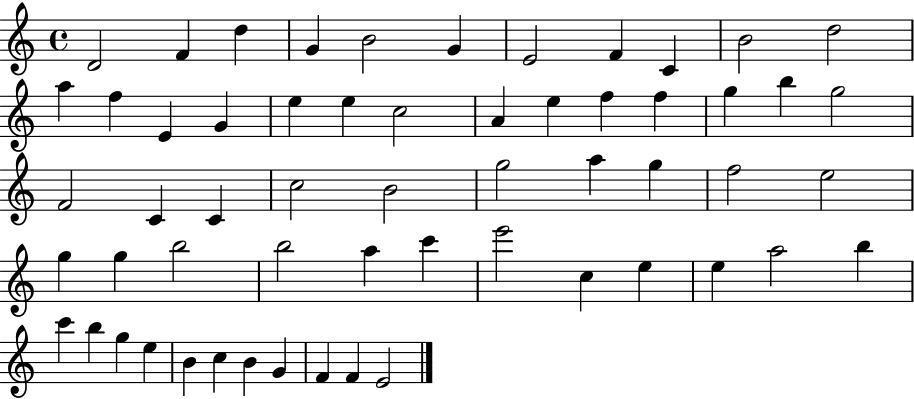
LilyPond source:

{
  \clef treble
  \time 4/4
  \defaultTimeSignature
  \key c \major
  d'2 f'4 d''4 | g'4 b'2 g'4 | e'2 f'4 c'4 | b'2 d''2 | \break a''4 f''4 e'4 g'4 | e''4 e''4 c''2 | a'4 e''4 f''4 f''4 | g''4 b''4 g''2 | \break f'2 c'4 c'4 | c''2 b'2 | g''2 a''4 g''4 | f''2 e''2 | \break g''4 g''4 b''2 | b''2 a''4 c'''4 | e'''2 c''4 e''4 | e''4 a''2 b''4 | \break c'''4 b''4 g''4 e''4 | b'4 c''4 b'4 g'4 | f'4 f'4 e'2 | \bar "|."
}